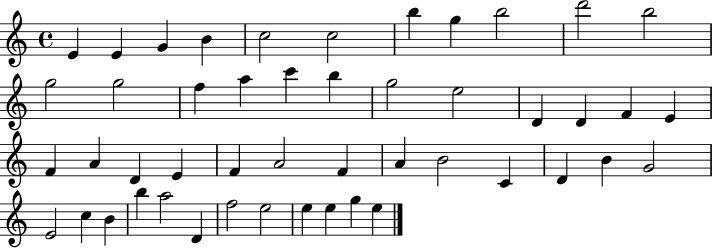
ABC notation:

X:1
T:
M:C
L:1/8
K:C
E2 E2 G2 B2 | c4 c4 | b2 g2 b4 | d'4 b4 |
g4 g4 | f2 a2 c'2 b2 | g4 e4 | D2 D2 F2 E2 |
F2 A2 D2 E2 | F2 A4 F2 | A2 B4 C2 | D2 B2 G4 |
E4 c2 B2 | b2 a4 D2 | f4 e4 | e2 e2 g2 e2 |]